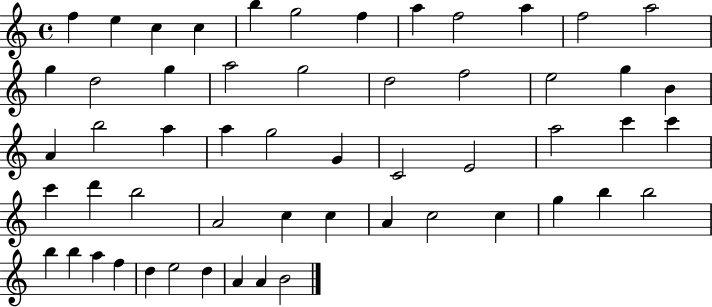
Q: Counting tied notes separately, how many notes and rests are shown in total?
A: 55